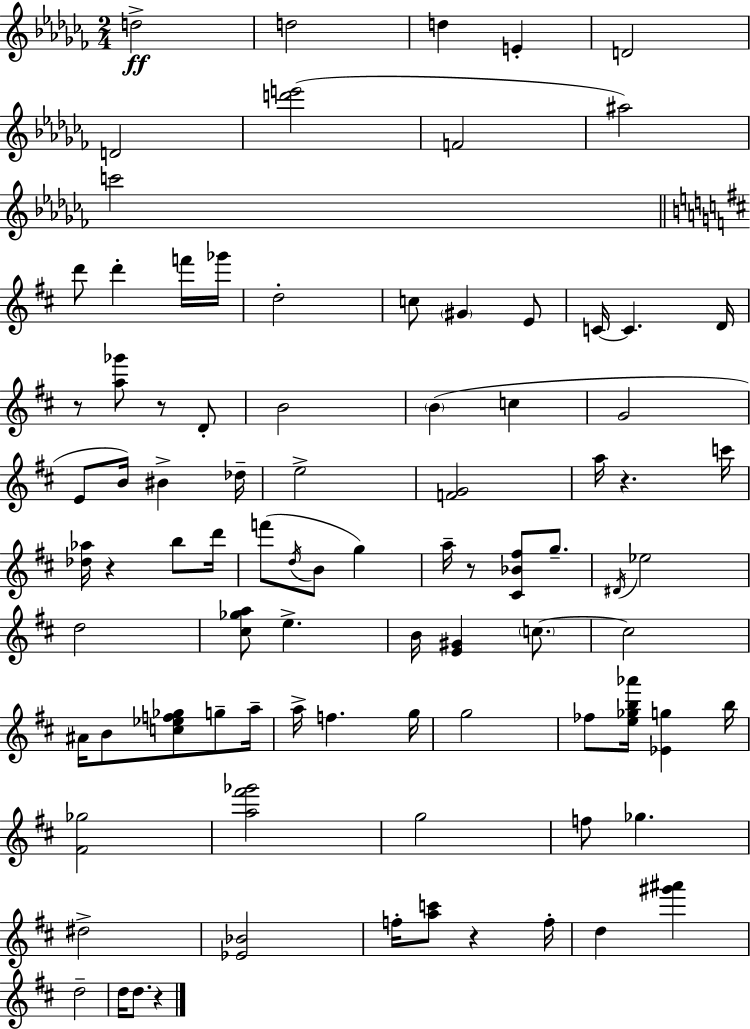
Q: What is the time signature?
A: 2/4